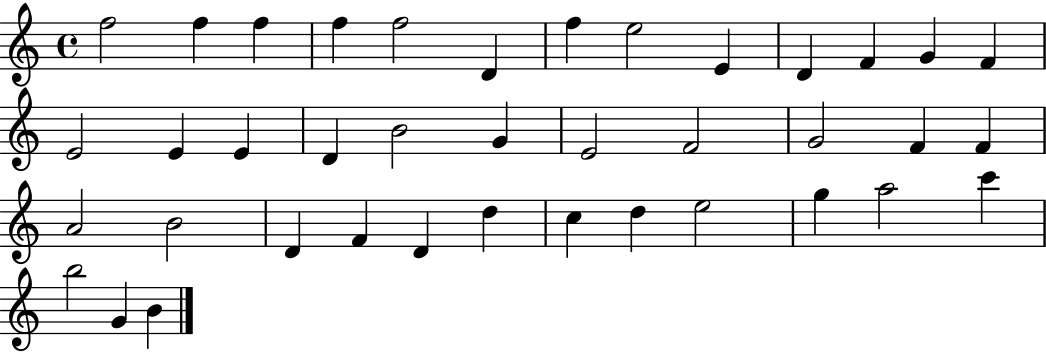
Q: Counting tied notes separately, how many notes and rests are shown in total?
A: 39